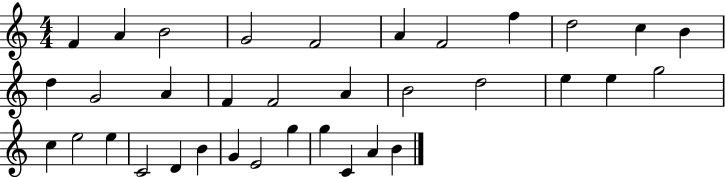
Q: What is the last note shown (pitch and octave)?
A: B4